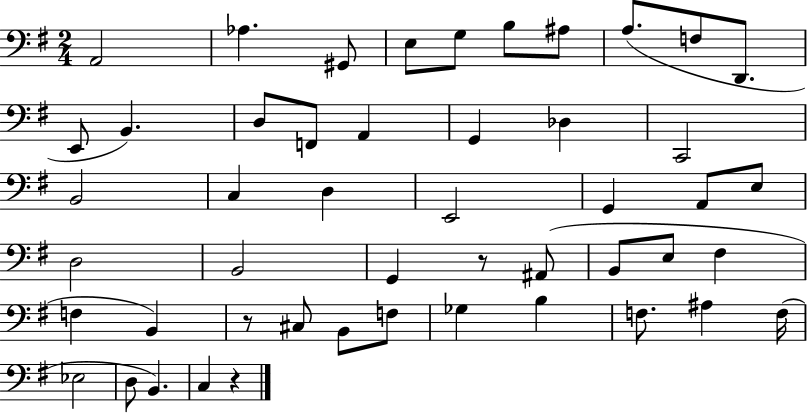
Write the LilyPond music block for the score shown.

{
  \clef bass
  \numericTimeSignature
  \time 2/4
  \key g \major
  a,2 | aes4. gis,8 | e8 g8 b8 ais8 | a8.( f8 d,8. | \break e,8 b,4.) | d8 f,8 a,4 | g,4 des4 | c,2 | \break b,2 | c4 d4 | e,2 | g,4 a,8 e8 | \break d2 | b,2 | g,4 r8 ais,8( | b,8 e8 fis4 | \break f4 b,4) | r8 cis8 b,8 f8 | ges4 b4 | f8. ais4 f16( | \break ees2 | d8 b,4.) | c4 r4 | \bar "|."
}